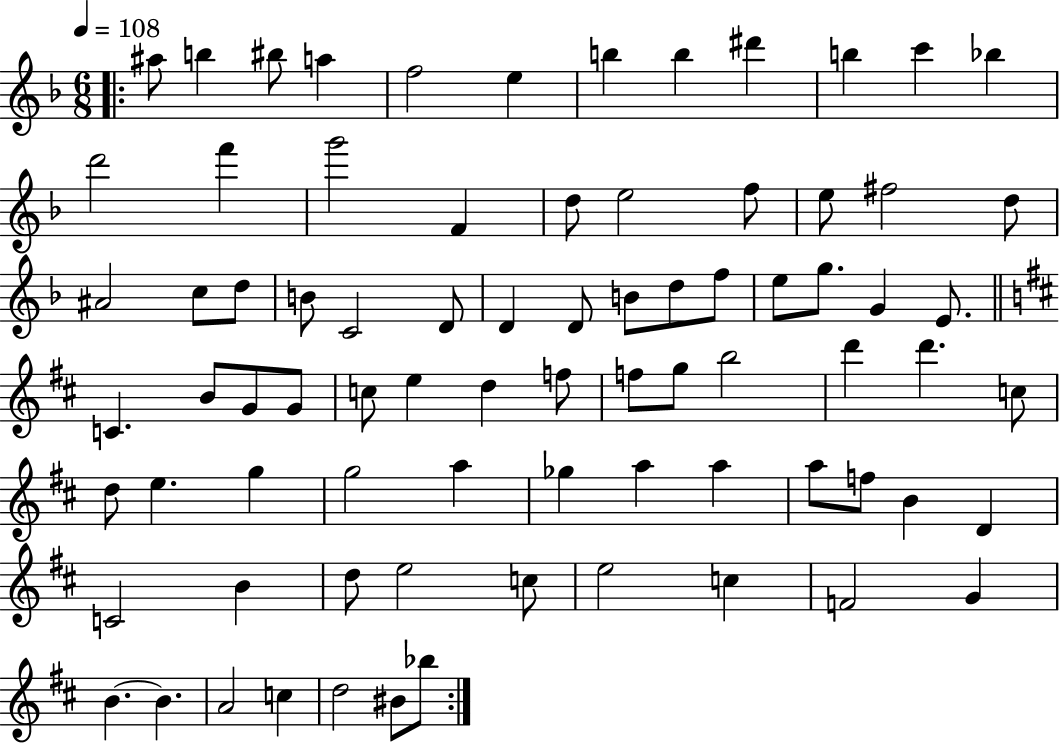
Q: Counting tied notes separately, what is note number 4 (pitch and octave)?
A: A5